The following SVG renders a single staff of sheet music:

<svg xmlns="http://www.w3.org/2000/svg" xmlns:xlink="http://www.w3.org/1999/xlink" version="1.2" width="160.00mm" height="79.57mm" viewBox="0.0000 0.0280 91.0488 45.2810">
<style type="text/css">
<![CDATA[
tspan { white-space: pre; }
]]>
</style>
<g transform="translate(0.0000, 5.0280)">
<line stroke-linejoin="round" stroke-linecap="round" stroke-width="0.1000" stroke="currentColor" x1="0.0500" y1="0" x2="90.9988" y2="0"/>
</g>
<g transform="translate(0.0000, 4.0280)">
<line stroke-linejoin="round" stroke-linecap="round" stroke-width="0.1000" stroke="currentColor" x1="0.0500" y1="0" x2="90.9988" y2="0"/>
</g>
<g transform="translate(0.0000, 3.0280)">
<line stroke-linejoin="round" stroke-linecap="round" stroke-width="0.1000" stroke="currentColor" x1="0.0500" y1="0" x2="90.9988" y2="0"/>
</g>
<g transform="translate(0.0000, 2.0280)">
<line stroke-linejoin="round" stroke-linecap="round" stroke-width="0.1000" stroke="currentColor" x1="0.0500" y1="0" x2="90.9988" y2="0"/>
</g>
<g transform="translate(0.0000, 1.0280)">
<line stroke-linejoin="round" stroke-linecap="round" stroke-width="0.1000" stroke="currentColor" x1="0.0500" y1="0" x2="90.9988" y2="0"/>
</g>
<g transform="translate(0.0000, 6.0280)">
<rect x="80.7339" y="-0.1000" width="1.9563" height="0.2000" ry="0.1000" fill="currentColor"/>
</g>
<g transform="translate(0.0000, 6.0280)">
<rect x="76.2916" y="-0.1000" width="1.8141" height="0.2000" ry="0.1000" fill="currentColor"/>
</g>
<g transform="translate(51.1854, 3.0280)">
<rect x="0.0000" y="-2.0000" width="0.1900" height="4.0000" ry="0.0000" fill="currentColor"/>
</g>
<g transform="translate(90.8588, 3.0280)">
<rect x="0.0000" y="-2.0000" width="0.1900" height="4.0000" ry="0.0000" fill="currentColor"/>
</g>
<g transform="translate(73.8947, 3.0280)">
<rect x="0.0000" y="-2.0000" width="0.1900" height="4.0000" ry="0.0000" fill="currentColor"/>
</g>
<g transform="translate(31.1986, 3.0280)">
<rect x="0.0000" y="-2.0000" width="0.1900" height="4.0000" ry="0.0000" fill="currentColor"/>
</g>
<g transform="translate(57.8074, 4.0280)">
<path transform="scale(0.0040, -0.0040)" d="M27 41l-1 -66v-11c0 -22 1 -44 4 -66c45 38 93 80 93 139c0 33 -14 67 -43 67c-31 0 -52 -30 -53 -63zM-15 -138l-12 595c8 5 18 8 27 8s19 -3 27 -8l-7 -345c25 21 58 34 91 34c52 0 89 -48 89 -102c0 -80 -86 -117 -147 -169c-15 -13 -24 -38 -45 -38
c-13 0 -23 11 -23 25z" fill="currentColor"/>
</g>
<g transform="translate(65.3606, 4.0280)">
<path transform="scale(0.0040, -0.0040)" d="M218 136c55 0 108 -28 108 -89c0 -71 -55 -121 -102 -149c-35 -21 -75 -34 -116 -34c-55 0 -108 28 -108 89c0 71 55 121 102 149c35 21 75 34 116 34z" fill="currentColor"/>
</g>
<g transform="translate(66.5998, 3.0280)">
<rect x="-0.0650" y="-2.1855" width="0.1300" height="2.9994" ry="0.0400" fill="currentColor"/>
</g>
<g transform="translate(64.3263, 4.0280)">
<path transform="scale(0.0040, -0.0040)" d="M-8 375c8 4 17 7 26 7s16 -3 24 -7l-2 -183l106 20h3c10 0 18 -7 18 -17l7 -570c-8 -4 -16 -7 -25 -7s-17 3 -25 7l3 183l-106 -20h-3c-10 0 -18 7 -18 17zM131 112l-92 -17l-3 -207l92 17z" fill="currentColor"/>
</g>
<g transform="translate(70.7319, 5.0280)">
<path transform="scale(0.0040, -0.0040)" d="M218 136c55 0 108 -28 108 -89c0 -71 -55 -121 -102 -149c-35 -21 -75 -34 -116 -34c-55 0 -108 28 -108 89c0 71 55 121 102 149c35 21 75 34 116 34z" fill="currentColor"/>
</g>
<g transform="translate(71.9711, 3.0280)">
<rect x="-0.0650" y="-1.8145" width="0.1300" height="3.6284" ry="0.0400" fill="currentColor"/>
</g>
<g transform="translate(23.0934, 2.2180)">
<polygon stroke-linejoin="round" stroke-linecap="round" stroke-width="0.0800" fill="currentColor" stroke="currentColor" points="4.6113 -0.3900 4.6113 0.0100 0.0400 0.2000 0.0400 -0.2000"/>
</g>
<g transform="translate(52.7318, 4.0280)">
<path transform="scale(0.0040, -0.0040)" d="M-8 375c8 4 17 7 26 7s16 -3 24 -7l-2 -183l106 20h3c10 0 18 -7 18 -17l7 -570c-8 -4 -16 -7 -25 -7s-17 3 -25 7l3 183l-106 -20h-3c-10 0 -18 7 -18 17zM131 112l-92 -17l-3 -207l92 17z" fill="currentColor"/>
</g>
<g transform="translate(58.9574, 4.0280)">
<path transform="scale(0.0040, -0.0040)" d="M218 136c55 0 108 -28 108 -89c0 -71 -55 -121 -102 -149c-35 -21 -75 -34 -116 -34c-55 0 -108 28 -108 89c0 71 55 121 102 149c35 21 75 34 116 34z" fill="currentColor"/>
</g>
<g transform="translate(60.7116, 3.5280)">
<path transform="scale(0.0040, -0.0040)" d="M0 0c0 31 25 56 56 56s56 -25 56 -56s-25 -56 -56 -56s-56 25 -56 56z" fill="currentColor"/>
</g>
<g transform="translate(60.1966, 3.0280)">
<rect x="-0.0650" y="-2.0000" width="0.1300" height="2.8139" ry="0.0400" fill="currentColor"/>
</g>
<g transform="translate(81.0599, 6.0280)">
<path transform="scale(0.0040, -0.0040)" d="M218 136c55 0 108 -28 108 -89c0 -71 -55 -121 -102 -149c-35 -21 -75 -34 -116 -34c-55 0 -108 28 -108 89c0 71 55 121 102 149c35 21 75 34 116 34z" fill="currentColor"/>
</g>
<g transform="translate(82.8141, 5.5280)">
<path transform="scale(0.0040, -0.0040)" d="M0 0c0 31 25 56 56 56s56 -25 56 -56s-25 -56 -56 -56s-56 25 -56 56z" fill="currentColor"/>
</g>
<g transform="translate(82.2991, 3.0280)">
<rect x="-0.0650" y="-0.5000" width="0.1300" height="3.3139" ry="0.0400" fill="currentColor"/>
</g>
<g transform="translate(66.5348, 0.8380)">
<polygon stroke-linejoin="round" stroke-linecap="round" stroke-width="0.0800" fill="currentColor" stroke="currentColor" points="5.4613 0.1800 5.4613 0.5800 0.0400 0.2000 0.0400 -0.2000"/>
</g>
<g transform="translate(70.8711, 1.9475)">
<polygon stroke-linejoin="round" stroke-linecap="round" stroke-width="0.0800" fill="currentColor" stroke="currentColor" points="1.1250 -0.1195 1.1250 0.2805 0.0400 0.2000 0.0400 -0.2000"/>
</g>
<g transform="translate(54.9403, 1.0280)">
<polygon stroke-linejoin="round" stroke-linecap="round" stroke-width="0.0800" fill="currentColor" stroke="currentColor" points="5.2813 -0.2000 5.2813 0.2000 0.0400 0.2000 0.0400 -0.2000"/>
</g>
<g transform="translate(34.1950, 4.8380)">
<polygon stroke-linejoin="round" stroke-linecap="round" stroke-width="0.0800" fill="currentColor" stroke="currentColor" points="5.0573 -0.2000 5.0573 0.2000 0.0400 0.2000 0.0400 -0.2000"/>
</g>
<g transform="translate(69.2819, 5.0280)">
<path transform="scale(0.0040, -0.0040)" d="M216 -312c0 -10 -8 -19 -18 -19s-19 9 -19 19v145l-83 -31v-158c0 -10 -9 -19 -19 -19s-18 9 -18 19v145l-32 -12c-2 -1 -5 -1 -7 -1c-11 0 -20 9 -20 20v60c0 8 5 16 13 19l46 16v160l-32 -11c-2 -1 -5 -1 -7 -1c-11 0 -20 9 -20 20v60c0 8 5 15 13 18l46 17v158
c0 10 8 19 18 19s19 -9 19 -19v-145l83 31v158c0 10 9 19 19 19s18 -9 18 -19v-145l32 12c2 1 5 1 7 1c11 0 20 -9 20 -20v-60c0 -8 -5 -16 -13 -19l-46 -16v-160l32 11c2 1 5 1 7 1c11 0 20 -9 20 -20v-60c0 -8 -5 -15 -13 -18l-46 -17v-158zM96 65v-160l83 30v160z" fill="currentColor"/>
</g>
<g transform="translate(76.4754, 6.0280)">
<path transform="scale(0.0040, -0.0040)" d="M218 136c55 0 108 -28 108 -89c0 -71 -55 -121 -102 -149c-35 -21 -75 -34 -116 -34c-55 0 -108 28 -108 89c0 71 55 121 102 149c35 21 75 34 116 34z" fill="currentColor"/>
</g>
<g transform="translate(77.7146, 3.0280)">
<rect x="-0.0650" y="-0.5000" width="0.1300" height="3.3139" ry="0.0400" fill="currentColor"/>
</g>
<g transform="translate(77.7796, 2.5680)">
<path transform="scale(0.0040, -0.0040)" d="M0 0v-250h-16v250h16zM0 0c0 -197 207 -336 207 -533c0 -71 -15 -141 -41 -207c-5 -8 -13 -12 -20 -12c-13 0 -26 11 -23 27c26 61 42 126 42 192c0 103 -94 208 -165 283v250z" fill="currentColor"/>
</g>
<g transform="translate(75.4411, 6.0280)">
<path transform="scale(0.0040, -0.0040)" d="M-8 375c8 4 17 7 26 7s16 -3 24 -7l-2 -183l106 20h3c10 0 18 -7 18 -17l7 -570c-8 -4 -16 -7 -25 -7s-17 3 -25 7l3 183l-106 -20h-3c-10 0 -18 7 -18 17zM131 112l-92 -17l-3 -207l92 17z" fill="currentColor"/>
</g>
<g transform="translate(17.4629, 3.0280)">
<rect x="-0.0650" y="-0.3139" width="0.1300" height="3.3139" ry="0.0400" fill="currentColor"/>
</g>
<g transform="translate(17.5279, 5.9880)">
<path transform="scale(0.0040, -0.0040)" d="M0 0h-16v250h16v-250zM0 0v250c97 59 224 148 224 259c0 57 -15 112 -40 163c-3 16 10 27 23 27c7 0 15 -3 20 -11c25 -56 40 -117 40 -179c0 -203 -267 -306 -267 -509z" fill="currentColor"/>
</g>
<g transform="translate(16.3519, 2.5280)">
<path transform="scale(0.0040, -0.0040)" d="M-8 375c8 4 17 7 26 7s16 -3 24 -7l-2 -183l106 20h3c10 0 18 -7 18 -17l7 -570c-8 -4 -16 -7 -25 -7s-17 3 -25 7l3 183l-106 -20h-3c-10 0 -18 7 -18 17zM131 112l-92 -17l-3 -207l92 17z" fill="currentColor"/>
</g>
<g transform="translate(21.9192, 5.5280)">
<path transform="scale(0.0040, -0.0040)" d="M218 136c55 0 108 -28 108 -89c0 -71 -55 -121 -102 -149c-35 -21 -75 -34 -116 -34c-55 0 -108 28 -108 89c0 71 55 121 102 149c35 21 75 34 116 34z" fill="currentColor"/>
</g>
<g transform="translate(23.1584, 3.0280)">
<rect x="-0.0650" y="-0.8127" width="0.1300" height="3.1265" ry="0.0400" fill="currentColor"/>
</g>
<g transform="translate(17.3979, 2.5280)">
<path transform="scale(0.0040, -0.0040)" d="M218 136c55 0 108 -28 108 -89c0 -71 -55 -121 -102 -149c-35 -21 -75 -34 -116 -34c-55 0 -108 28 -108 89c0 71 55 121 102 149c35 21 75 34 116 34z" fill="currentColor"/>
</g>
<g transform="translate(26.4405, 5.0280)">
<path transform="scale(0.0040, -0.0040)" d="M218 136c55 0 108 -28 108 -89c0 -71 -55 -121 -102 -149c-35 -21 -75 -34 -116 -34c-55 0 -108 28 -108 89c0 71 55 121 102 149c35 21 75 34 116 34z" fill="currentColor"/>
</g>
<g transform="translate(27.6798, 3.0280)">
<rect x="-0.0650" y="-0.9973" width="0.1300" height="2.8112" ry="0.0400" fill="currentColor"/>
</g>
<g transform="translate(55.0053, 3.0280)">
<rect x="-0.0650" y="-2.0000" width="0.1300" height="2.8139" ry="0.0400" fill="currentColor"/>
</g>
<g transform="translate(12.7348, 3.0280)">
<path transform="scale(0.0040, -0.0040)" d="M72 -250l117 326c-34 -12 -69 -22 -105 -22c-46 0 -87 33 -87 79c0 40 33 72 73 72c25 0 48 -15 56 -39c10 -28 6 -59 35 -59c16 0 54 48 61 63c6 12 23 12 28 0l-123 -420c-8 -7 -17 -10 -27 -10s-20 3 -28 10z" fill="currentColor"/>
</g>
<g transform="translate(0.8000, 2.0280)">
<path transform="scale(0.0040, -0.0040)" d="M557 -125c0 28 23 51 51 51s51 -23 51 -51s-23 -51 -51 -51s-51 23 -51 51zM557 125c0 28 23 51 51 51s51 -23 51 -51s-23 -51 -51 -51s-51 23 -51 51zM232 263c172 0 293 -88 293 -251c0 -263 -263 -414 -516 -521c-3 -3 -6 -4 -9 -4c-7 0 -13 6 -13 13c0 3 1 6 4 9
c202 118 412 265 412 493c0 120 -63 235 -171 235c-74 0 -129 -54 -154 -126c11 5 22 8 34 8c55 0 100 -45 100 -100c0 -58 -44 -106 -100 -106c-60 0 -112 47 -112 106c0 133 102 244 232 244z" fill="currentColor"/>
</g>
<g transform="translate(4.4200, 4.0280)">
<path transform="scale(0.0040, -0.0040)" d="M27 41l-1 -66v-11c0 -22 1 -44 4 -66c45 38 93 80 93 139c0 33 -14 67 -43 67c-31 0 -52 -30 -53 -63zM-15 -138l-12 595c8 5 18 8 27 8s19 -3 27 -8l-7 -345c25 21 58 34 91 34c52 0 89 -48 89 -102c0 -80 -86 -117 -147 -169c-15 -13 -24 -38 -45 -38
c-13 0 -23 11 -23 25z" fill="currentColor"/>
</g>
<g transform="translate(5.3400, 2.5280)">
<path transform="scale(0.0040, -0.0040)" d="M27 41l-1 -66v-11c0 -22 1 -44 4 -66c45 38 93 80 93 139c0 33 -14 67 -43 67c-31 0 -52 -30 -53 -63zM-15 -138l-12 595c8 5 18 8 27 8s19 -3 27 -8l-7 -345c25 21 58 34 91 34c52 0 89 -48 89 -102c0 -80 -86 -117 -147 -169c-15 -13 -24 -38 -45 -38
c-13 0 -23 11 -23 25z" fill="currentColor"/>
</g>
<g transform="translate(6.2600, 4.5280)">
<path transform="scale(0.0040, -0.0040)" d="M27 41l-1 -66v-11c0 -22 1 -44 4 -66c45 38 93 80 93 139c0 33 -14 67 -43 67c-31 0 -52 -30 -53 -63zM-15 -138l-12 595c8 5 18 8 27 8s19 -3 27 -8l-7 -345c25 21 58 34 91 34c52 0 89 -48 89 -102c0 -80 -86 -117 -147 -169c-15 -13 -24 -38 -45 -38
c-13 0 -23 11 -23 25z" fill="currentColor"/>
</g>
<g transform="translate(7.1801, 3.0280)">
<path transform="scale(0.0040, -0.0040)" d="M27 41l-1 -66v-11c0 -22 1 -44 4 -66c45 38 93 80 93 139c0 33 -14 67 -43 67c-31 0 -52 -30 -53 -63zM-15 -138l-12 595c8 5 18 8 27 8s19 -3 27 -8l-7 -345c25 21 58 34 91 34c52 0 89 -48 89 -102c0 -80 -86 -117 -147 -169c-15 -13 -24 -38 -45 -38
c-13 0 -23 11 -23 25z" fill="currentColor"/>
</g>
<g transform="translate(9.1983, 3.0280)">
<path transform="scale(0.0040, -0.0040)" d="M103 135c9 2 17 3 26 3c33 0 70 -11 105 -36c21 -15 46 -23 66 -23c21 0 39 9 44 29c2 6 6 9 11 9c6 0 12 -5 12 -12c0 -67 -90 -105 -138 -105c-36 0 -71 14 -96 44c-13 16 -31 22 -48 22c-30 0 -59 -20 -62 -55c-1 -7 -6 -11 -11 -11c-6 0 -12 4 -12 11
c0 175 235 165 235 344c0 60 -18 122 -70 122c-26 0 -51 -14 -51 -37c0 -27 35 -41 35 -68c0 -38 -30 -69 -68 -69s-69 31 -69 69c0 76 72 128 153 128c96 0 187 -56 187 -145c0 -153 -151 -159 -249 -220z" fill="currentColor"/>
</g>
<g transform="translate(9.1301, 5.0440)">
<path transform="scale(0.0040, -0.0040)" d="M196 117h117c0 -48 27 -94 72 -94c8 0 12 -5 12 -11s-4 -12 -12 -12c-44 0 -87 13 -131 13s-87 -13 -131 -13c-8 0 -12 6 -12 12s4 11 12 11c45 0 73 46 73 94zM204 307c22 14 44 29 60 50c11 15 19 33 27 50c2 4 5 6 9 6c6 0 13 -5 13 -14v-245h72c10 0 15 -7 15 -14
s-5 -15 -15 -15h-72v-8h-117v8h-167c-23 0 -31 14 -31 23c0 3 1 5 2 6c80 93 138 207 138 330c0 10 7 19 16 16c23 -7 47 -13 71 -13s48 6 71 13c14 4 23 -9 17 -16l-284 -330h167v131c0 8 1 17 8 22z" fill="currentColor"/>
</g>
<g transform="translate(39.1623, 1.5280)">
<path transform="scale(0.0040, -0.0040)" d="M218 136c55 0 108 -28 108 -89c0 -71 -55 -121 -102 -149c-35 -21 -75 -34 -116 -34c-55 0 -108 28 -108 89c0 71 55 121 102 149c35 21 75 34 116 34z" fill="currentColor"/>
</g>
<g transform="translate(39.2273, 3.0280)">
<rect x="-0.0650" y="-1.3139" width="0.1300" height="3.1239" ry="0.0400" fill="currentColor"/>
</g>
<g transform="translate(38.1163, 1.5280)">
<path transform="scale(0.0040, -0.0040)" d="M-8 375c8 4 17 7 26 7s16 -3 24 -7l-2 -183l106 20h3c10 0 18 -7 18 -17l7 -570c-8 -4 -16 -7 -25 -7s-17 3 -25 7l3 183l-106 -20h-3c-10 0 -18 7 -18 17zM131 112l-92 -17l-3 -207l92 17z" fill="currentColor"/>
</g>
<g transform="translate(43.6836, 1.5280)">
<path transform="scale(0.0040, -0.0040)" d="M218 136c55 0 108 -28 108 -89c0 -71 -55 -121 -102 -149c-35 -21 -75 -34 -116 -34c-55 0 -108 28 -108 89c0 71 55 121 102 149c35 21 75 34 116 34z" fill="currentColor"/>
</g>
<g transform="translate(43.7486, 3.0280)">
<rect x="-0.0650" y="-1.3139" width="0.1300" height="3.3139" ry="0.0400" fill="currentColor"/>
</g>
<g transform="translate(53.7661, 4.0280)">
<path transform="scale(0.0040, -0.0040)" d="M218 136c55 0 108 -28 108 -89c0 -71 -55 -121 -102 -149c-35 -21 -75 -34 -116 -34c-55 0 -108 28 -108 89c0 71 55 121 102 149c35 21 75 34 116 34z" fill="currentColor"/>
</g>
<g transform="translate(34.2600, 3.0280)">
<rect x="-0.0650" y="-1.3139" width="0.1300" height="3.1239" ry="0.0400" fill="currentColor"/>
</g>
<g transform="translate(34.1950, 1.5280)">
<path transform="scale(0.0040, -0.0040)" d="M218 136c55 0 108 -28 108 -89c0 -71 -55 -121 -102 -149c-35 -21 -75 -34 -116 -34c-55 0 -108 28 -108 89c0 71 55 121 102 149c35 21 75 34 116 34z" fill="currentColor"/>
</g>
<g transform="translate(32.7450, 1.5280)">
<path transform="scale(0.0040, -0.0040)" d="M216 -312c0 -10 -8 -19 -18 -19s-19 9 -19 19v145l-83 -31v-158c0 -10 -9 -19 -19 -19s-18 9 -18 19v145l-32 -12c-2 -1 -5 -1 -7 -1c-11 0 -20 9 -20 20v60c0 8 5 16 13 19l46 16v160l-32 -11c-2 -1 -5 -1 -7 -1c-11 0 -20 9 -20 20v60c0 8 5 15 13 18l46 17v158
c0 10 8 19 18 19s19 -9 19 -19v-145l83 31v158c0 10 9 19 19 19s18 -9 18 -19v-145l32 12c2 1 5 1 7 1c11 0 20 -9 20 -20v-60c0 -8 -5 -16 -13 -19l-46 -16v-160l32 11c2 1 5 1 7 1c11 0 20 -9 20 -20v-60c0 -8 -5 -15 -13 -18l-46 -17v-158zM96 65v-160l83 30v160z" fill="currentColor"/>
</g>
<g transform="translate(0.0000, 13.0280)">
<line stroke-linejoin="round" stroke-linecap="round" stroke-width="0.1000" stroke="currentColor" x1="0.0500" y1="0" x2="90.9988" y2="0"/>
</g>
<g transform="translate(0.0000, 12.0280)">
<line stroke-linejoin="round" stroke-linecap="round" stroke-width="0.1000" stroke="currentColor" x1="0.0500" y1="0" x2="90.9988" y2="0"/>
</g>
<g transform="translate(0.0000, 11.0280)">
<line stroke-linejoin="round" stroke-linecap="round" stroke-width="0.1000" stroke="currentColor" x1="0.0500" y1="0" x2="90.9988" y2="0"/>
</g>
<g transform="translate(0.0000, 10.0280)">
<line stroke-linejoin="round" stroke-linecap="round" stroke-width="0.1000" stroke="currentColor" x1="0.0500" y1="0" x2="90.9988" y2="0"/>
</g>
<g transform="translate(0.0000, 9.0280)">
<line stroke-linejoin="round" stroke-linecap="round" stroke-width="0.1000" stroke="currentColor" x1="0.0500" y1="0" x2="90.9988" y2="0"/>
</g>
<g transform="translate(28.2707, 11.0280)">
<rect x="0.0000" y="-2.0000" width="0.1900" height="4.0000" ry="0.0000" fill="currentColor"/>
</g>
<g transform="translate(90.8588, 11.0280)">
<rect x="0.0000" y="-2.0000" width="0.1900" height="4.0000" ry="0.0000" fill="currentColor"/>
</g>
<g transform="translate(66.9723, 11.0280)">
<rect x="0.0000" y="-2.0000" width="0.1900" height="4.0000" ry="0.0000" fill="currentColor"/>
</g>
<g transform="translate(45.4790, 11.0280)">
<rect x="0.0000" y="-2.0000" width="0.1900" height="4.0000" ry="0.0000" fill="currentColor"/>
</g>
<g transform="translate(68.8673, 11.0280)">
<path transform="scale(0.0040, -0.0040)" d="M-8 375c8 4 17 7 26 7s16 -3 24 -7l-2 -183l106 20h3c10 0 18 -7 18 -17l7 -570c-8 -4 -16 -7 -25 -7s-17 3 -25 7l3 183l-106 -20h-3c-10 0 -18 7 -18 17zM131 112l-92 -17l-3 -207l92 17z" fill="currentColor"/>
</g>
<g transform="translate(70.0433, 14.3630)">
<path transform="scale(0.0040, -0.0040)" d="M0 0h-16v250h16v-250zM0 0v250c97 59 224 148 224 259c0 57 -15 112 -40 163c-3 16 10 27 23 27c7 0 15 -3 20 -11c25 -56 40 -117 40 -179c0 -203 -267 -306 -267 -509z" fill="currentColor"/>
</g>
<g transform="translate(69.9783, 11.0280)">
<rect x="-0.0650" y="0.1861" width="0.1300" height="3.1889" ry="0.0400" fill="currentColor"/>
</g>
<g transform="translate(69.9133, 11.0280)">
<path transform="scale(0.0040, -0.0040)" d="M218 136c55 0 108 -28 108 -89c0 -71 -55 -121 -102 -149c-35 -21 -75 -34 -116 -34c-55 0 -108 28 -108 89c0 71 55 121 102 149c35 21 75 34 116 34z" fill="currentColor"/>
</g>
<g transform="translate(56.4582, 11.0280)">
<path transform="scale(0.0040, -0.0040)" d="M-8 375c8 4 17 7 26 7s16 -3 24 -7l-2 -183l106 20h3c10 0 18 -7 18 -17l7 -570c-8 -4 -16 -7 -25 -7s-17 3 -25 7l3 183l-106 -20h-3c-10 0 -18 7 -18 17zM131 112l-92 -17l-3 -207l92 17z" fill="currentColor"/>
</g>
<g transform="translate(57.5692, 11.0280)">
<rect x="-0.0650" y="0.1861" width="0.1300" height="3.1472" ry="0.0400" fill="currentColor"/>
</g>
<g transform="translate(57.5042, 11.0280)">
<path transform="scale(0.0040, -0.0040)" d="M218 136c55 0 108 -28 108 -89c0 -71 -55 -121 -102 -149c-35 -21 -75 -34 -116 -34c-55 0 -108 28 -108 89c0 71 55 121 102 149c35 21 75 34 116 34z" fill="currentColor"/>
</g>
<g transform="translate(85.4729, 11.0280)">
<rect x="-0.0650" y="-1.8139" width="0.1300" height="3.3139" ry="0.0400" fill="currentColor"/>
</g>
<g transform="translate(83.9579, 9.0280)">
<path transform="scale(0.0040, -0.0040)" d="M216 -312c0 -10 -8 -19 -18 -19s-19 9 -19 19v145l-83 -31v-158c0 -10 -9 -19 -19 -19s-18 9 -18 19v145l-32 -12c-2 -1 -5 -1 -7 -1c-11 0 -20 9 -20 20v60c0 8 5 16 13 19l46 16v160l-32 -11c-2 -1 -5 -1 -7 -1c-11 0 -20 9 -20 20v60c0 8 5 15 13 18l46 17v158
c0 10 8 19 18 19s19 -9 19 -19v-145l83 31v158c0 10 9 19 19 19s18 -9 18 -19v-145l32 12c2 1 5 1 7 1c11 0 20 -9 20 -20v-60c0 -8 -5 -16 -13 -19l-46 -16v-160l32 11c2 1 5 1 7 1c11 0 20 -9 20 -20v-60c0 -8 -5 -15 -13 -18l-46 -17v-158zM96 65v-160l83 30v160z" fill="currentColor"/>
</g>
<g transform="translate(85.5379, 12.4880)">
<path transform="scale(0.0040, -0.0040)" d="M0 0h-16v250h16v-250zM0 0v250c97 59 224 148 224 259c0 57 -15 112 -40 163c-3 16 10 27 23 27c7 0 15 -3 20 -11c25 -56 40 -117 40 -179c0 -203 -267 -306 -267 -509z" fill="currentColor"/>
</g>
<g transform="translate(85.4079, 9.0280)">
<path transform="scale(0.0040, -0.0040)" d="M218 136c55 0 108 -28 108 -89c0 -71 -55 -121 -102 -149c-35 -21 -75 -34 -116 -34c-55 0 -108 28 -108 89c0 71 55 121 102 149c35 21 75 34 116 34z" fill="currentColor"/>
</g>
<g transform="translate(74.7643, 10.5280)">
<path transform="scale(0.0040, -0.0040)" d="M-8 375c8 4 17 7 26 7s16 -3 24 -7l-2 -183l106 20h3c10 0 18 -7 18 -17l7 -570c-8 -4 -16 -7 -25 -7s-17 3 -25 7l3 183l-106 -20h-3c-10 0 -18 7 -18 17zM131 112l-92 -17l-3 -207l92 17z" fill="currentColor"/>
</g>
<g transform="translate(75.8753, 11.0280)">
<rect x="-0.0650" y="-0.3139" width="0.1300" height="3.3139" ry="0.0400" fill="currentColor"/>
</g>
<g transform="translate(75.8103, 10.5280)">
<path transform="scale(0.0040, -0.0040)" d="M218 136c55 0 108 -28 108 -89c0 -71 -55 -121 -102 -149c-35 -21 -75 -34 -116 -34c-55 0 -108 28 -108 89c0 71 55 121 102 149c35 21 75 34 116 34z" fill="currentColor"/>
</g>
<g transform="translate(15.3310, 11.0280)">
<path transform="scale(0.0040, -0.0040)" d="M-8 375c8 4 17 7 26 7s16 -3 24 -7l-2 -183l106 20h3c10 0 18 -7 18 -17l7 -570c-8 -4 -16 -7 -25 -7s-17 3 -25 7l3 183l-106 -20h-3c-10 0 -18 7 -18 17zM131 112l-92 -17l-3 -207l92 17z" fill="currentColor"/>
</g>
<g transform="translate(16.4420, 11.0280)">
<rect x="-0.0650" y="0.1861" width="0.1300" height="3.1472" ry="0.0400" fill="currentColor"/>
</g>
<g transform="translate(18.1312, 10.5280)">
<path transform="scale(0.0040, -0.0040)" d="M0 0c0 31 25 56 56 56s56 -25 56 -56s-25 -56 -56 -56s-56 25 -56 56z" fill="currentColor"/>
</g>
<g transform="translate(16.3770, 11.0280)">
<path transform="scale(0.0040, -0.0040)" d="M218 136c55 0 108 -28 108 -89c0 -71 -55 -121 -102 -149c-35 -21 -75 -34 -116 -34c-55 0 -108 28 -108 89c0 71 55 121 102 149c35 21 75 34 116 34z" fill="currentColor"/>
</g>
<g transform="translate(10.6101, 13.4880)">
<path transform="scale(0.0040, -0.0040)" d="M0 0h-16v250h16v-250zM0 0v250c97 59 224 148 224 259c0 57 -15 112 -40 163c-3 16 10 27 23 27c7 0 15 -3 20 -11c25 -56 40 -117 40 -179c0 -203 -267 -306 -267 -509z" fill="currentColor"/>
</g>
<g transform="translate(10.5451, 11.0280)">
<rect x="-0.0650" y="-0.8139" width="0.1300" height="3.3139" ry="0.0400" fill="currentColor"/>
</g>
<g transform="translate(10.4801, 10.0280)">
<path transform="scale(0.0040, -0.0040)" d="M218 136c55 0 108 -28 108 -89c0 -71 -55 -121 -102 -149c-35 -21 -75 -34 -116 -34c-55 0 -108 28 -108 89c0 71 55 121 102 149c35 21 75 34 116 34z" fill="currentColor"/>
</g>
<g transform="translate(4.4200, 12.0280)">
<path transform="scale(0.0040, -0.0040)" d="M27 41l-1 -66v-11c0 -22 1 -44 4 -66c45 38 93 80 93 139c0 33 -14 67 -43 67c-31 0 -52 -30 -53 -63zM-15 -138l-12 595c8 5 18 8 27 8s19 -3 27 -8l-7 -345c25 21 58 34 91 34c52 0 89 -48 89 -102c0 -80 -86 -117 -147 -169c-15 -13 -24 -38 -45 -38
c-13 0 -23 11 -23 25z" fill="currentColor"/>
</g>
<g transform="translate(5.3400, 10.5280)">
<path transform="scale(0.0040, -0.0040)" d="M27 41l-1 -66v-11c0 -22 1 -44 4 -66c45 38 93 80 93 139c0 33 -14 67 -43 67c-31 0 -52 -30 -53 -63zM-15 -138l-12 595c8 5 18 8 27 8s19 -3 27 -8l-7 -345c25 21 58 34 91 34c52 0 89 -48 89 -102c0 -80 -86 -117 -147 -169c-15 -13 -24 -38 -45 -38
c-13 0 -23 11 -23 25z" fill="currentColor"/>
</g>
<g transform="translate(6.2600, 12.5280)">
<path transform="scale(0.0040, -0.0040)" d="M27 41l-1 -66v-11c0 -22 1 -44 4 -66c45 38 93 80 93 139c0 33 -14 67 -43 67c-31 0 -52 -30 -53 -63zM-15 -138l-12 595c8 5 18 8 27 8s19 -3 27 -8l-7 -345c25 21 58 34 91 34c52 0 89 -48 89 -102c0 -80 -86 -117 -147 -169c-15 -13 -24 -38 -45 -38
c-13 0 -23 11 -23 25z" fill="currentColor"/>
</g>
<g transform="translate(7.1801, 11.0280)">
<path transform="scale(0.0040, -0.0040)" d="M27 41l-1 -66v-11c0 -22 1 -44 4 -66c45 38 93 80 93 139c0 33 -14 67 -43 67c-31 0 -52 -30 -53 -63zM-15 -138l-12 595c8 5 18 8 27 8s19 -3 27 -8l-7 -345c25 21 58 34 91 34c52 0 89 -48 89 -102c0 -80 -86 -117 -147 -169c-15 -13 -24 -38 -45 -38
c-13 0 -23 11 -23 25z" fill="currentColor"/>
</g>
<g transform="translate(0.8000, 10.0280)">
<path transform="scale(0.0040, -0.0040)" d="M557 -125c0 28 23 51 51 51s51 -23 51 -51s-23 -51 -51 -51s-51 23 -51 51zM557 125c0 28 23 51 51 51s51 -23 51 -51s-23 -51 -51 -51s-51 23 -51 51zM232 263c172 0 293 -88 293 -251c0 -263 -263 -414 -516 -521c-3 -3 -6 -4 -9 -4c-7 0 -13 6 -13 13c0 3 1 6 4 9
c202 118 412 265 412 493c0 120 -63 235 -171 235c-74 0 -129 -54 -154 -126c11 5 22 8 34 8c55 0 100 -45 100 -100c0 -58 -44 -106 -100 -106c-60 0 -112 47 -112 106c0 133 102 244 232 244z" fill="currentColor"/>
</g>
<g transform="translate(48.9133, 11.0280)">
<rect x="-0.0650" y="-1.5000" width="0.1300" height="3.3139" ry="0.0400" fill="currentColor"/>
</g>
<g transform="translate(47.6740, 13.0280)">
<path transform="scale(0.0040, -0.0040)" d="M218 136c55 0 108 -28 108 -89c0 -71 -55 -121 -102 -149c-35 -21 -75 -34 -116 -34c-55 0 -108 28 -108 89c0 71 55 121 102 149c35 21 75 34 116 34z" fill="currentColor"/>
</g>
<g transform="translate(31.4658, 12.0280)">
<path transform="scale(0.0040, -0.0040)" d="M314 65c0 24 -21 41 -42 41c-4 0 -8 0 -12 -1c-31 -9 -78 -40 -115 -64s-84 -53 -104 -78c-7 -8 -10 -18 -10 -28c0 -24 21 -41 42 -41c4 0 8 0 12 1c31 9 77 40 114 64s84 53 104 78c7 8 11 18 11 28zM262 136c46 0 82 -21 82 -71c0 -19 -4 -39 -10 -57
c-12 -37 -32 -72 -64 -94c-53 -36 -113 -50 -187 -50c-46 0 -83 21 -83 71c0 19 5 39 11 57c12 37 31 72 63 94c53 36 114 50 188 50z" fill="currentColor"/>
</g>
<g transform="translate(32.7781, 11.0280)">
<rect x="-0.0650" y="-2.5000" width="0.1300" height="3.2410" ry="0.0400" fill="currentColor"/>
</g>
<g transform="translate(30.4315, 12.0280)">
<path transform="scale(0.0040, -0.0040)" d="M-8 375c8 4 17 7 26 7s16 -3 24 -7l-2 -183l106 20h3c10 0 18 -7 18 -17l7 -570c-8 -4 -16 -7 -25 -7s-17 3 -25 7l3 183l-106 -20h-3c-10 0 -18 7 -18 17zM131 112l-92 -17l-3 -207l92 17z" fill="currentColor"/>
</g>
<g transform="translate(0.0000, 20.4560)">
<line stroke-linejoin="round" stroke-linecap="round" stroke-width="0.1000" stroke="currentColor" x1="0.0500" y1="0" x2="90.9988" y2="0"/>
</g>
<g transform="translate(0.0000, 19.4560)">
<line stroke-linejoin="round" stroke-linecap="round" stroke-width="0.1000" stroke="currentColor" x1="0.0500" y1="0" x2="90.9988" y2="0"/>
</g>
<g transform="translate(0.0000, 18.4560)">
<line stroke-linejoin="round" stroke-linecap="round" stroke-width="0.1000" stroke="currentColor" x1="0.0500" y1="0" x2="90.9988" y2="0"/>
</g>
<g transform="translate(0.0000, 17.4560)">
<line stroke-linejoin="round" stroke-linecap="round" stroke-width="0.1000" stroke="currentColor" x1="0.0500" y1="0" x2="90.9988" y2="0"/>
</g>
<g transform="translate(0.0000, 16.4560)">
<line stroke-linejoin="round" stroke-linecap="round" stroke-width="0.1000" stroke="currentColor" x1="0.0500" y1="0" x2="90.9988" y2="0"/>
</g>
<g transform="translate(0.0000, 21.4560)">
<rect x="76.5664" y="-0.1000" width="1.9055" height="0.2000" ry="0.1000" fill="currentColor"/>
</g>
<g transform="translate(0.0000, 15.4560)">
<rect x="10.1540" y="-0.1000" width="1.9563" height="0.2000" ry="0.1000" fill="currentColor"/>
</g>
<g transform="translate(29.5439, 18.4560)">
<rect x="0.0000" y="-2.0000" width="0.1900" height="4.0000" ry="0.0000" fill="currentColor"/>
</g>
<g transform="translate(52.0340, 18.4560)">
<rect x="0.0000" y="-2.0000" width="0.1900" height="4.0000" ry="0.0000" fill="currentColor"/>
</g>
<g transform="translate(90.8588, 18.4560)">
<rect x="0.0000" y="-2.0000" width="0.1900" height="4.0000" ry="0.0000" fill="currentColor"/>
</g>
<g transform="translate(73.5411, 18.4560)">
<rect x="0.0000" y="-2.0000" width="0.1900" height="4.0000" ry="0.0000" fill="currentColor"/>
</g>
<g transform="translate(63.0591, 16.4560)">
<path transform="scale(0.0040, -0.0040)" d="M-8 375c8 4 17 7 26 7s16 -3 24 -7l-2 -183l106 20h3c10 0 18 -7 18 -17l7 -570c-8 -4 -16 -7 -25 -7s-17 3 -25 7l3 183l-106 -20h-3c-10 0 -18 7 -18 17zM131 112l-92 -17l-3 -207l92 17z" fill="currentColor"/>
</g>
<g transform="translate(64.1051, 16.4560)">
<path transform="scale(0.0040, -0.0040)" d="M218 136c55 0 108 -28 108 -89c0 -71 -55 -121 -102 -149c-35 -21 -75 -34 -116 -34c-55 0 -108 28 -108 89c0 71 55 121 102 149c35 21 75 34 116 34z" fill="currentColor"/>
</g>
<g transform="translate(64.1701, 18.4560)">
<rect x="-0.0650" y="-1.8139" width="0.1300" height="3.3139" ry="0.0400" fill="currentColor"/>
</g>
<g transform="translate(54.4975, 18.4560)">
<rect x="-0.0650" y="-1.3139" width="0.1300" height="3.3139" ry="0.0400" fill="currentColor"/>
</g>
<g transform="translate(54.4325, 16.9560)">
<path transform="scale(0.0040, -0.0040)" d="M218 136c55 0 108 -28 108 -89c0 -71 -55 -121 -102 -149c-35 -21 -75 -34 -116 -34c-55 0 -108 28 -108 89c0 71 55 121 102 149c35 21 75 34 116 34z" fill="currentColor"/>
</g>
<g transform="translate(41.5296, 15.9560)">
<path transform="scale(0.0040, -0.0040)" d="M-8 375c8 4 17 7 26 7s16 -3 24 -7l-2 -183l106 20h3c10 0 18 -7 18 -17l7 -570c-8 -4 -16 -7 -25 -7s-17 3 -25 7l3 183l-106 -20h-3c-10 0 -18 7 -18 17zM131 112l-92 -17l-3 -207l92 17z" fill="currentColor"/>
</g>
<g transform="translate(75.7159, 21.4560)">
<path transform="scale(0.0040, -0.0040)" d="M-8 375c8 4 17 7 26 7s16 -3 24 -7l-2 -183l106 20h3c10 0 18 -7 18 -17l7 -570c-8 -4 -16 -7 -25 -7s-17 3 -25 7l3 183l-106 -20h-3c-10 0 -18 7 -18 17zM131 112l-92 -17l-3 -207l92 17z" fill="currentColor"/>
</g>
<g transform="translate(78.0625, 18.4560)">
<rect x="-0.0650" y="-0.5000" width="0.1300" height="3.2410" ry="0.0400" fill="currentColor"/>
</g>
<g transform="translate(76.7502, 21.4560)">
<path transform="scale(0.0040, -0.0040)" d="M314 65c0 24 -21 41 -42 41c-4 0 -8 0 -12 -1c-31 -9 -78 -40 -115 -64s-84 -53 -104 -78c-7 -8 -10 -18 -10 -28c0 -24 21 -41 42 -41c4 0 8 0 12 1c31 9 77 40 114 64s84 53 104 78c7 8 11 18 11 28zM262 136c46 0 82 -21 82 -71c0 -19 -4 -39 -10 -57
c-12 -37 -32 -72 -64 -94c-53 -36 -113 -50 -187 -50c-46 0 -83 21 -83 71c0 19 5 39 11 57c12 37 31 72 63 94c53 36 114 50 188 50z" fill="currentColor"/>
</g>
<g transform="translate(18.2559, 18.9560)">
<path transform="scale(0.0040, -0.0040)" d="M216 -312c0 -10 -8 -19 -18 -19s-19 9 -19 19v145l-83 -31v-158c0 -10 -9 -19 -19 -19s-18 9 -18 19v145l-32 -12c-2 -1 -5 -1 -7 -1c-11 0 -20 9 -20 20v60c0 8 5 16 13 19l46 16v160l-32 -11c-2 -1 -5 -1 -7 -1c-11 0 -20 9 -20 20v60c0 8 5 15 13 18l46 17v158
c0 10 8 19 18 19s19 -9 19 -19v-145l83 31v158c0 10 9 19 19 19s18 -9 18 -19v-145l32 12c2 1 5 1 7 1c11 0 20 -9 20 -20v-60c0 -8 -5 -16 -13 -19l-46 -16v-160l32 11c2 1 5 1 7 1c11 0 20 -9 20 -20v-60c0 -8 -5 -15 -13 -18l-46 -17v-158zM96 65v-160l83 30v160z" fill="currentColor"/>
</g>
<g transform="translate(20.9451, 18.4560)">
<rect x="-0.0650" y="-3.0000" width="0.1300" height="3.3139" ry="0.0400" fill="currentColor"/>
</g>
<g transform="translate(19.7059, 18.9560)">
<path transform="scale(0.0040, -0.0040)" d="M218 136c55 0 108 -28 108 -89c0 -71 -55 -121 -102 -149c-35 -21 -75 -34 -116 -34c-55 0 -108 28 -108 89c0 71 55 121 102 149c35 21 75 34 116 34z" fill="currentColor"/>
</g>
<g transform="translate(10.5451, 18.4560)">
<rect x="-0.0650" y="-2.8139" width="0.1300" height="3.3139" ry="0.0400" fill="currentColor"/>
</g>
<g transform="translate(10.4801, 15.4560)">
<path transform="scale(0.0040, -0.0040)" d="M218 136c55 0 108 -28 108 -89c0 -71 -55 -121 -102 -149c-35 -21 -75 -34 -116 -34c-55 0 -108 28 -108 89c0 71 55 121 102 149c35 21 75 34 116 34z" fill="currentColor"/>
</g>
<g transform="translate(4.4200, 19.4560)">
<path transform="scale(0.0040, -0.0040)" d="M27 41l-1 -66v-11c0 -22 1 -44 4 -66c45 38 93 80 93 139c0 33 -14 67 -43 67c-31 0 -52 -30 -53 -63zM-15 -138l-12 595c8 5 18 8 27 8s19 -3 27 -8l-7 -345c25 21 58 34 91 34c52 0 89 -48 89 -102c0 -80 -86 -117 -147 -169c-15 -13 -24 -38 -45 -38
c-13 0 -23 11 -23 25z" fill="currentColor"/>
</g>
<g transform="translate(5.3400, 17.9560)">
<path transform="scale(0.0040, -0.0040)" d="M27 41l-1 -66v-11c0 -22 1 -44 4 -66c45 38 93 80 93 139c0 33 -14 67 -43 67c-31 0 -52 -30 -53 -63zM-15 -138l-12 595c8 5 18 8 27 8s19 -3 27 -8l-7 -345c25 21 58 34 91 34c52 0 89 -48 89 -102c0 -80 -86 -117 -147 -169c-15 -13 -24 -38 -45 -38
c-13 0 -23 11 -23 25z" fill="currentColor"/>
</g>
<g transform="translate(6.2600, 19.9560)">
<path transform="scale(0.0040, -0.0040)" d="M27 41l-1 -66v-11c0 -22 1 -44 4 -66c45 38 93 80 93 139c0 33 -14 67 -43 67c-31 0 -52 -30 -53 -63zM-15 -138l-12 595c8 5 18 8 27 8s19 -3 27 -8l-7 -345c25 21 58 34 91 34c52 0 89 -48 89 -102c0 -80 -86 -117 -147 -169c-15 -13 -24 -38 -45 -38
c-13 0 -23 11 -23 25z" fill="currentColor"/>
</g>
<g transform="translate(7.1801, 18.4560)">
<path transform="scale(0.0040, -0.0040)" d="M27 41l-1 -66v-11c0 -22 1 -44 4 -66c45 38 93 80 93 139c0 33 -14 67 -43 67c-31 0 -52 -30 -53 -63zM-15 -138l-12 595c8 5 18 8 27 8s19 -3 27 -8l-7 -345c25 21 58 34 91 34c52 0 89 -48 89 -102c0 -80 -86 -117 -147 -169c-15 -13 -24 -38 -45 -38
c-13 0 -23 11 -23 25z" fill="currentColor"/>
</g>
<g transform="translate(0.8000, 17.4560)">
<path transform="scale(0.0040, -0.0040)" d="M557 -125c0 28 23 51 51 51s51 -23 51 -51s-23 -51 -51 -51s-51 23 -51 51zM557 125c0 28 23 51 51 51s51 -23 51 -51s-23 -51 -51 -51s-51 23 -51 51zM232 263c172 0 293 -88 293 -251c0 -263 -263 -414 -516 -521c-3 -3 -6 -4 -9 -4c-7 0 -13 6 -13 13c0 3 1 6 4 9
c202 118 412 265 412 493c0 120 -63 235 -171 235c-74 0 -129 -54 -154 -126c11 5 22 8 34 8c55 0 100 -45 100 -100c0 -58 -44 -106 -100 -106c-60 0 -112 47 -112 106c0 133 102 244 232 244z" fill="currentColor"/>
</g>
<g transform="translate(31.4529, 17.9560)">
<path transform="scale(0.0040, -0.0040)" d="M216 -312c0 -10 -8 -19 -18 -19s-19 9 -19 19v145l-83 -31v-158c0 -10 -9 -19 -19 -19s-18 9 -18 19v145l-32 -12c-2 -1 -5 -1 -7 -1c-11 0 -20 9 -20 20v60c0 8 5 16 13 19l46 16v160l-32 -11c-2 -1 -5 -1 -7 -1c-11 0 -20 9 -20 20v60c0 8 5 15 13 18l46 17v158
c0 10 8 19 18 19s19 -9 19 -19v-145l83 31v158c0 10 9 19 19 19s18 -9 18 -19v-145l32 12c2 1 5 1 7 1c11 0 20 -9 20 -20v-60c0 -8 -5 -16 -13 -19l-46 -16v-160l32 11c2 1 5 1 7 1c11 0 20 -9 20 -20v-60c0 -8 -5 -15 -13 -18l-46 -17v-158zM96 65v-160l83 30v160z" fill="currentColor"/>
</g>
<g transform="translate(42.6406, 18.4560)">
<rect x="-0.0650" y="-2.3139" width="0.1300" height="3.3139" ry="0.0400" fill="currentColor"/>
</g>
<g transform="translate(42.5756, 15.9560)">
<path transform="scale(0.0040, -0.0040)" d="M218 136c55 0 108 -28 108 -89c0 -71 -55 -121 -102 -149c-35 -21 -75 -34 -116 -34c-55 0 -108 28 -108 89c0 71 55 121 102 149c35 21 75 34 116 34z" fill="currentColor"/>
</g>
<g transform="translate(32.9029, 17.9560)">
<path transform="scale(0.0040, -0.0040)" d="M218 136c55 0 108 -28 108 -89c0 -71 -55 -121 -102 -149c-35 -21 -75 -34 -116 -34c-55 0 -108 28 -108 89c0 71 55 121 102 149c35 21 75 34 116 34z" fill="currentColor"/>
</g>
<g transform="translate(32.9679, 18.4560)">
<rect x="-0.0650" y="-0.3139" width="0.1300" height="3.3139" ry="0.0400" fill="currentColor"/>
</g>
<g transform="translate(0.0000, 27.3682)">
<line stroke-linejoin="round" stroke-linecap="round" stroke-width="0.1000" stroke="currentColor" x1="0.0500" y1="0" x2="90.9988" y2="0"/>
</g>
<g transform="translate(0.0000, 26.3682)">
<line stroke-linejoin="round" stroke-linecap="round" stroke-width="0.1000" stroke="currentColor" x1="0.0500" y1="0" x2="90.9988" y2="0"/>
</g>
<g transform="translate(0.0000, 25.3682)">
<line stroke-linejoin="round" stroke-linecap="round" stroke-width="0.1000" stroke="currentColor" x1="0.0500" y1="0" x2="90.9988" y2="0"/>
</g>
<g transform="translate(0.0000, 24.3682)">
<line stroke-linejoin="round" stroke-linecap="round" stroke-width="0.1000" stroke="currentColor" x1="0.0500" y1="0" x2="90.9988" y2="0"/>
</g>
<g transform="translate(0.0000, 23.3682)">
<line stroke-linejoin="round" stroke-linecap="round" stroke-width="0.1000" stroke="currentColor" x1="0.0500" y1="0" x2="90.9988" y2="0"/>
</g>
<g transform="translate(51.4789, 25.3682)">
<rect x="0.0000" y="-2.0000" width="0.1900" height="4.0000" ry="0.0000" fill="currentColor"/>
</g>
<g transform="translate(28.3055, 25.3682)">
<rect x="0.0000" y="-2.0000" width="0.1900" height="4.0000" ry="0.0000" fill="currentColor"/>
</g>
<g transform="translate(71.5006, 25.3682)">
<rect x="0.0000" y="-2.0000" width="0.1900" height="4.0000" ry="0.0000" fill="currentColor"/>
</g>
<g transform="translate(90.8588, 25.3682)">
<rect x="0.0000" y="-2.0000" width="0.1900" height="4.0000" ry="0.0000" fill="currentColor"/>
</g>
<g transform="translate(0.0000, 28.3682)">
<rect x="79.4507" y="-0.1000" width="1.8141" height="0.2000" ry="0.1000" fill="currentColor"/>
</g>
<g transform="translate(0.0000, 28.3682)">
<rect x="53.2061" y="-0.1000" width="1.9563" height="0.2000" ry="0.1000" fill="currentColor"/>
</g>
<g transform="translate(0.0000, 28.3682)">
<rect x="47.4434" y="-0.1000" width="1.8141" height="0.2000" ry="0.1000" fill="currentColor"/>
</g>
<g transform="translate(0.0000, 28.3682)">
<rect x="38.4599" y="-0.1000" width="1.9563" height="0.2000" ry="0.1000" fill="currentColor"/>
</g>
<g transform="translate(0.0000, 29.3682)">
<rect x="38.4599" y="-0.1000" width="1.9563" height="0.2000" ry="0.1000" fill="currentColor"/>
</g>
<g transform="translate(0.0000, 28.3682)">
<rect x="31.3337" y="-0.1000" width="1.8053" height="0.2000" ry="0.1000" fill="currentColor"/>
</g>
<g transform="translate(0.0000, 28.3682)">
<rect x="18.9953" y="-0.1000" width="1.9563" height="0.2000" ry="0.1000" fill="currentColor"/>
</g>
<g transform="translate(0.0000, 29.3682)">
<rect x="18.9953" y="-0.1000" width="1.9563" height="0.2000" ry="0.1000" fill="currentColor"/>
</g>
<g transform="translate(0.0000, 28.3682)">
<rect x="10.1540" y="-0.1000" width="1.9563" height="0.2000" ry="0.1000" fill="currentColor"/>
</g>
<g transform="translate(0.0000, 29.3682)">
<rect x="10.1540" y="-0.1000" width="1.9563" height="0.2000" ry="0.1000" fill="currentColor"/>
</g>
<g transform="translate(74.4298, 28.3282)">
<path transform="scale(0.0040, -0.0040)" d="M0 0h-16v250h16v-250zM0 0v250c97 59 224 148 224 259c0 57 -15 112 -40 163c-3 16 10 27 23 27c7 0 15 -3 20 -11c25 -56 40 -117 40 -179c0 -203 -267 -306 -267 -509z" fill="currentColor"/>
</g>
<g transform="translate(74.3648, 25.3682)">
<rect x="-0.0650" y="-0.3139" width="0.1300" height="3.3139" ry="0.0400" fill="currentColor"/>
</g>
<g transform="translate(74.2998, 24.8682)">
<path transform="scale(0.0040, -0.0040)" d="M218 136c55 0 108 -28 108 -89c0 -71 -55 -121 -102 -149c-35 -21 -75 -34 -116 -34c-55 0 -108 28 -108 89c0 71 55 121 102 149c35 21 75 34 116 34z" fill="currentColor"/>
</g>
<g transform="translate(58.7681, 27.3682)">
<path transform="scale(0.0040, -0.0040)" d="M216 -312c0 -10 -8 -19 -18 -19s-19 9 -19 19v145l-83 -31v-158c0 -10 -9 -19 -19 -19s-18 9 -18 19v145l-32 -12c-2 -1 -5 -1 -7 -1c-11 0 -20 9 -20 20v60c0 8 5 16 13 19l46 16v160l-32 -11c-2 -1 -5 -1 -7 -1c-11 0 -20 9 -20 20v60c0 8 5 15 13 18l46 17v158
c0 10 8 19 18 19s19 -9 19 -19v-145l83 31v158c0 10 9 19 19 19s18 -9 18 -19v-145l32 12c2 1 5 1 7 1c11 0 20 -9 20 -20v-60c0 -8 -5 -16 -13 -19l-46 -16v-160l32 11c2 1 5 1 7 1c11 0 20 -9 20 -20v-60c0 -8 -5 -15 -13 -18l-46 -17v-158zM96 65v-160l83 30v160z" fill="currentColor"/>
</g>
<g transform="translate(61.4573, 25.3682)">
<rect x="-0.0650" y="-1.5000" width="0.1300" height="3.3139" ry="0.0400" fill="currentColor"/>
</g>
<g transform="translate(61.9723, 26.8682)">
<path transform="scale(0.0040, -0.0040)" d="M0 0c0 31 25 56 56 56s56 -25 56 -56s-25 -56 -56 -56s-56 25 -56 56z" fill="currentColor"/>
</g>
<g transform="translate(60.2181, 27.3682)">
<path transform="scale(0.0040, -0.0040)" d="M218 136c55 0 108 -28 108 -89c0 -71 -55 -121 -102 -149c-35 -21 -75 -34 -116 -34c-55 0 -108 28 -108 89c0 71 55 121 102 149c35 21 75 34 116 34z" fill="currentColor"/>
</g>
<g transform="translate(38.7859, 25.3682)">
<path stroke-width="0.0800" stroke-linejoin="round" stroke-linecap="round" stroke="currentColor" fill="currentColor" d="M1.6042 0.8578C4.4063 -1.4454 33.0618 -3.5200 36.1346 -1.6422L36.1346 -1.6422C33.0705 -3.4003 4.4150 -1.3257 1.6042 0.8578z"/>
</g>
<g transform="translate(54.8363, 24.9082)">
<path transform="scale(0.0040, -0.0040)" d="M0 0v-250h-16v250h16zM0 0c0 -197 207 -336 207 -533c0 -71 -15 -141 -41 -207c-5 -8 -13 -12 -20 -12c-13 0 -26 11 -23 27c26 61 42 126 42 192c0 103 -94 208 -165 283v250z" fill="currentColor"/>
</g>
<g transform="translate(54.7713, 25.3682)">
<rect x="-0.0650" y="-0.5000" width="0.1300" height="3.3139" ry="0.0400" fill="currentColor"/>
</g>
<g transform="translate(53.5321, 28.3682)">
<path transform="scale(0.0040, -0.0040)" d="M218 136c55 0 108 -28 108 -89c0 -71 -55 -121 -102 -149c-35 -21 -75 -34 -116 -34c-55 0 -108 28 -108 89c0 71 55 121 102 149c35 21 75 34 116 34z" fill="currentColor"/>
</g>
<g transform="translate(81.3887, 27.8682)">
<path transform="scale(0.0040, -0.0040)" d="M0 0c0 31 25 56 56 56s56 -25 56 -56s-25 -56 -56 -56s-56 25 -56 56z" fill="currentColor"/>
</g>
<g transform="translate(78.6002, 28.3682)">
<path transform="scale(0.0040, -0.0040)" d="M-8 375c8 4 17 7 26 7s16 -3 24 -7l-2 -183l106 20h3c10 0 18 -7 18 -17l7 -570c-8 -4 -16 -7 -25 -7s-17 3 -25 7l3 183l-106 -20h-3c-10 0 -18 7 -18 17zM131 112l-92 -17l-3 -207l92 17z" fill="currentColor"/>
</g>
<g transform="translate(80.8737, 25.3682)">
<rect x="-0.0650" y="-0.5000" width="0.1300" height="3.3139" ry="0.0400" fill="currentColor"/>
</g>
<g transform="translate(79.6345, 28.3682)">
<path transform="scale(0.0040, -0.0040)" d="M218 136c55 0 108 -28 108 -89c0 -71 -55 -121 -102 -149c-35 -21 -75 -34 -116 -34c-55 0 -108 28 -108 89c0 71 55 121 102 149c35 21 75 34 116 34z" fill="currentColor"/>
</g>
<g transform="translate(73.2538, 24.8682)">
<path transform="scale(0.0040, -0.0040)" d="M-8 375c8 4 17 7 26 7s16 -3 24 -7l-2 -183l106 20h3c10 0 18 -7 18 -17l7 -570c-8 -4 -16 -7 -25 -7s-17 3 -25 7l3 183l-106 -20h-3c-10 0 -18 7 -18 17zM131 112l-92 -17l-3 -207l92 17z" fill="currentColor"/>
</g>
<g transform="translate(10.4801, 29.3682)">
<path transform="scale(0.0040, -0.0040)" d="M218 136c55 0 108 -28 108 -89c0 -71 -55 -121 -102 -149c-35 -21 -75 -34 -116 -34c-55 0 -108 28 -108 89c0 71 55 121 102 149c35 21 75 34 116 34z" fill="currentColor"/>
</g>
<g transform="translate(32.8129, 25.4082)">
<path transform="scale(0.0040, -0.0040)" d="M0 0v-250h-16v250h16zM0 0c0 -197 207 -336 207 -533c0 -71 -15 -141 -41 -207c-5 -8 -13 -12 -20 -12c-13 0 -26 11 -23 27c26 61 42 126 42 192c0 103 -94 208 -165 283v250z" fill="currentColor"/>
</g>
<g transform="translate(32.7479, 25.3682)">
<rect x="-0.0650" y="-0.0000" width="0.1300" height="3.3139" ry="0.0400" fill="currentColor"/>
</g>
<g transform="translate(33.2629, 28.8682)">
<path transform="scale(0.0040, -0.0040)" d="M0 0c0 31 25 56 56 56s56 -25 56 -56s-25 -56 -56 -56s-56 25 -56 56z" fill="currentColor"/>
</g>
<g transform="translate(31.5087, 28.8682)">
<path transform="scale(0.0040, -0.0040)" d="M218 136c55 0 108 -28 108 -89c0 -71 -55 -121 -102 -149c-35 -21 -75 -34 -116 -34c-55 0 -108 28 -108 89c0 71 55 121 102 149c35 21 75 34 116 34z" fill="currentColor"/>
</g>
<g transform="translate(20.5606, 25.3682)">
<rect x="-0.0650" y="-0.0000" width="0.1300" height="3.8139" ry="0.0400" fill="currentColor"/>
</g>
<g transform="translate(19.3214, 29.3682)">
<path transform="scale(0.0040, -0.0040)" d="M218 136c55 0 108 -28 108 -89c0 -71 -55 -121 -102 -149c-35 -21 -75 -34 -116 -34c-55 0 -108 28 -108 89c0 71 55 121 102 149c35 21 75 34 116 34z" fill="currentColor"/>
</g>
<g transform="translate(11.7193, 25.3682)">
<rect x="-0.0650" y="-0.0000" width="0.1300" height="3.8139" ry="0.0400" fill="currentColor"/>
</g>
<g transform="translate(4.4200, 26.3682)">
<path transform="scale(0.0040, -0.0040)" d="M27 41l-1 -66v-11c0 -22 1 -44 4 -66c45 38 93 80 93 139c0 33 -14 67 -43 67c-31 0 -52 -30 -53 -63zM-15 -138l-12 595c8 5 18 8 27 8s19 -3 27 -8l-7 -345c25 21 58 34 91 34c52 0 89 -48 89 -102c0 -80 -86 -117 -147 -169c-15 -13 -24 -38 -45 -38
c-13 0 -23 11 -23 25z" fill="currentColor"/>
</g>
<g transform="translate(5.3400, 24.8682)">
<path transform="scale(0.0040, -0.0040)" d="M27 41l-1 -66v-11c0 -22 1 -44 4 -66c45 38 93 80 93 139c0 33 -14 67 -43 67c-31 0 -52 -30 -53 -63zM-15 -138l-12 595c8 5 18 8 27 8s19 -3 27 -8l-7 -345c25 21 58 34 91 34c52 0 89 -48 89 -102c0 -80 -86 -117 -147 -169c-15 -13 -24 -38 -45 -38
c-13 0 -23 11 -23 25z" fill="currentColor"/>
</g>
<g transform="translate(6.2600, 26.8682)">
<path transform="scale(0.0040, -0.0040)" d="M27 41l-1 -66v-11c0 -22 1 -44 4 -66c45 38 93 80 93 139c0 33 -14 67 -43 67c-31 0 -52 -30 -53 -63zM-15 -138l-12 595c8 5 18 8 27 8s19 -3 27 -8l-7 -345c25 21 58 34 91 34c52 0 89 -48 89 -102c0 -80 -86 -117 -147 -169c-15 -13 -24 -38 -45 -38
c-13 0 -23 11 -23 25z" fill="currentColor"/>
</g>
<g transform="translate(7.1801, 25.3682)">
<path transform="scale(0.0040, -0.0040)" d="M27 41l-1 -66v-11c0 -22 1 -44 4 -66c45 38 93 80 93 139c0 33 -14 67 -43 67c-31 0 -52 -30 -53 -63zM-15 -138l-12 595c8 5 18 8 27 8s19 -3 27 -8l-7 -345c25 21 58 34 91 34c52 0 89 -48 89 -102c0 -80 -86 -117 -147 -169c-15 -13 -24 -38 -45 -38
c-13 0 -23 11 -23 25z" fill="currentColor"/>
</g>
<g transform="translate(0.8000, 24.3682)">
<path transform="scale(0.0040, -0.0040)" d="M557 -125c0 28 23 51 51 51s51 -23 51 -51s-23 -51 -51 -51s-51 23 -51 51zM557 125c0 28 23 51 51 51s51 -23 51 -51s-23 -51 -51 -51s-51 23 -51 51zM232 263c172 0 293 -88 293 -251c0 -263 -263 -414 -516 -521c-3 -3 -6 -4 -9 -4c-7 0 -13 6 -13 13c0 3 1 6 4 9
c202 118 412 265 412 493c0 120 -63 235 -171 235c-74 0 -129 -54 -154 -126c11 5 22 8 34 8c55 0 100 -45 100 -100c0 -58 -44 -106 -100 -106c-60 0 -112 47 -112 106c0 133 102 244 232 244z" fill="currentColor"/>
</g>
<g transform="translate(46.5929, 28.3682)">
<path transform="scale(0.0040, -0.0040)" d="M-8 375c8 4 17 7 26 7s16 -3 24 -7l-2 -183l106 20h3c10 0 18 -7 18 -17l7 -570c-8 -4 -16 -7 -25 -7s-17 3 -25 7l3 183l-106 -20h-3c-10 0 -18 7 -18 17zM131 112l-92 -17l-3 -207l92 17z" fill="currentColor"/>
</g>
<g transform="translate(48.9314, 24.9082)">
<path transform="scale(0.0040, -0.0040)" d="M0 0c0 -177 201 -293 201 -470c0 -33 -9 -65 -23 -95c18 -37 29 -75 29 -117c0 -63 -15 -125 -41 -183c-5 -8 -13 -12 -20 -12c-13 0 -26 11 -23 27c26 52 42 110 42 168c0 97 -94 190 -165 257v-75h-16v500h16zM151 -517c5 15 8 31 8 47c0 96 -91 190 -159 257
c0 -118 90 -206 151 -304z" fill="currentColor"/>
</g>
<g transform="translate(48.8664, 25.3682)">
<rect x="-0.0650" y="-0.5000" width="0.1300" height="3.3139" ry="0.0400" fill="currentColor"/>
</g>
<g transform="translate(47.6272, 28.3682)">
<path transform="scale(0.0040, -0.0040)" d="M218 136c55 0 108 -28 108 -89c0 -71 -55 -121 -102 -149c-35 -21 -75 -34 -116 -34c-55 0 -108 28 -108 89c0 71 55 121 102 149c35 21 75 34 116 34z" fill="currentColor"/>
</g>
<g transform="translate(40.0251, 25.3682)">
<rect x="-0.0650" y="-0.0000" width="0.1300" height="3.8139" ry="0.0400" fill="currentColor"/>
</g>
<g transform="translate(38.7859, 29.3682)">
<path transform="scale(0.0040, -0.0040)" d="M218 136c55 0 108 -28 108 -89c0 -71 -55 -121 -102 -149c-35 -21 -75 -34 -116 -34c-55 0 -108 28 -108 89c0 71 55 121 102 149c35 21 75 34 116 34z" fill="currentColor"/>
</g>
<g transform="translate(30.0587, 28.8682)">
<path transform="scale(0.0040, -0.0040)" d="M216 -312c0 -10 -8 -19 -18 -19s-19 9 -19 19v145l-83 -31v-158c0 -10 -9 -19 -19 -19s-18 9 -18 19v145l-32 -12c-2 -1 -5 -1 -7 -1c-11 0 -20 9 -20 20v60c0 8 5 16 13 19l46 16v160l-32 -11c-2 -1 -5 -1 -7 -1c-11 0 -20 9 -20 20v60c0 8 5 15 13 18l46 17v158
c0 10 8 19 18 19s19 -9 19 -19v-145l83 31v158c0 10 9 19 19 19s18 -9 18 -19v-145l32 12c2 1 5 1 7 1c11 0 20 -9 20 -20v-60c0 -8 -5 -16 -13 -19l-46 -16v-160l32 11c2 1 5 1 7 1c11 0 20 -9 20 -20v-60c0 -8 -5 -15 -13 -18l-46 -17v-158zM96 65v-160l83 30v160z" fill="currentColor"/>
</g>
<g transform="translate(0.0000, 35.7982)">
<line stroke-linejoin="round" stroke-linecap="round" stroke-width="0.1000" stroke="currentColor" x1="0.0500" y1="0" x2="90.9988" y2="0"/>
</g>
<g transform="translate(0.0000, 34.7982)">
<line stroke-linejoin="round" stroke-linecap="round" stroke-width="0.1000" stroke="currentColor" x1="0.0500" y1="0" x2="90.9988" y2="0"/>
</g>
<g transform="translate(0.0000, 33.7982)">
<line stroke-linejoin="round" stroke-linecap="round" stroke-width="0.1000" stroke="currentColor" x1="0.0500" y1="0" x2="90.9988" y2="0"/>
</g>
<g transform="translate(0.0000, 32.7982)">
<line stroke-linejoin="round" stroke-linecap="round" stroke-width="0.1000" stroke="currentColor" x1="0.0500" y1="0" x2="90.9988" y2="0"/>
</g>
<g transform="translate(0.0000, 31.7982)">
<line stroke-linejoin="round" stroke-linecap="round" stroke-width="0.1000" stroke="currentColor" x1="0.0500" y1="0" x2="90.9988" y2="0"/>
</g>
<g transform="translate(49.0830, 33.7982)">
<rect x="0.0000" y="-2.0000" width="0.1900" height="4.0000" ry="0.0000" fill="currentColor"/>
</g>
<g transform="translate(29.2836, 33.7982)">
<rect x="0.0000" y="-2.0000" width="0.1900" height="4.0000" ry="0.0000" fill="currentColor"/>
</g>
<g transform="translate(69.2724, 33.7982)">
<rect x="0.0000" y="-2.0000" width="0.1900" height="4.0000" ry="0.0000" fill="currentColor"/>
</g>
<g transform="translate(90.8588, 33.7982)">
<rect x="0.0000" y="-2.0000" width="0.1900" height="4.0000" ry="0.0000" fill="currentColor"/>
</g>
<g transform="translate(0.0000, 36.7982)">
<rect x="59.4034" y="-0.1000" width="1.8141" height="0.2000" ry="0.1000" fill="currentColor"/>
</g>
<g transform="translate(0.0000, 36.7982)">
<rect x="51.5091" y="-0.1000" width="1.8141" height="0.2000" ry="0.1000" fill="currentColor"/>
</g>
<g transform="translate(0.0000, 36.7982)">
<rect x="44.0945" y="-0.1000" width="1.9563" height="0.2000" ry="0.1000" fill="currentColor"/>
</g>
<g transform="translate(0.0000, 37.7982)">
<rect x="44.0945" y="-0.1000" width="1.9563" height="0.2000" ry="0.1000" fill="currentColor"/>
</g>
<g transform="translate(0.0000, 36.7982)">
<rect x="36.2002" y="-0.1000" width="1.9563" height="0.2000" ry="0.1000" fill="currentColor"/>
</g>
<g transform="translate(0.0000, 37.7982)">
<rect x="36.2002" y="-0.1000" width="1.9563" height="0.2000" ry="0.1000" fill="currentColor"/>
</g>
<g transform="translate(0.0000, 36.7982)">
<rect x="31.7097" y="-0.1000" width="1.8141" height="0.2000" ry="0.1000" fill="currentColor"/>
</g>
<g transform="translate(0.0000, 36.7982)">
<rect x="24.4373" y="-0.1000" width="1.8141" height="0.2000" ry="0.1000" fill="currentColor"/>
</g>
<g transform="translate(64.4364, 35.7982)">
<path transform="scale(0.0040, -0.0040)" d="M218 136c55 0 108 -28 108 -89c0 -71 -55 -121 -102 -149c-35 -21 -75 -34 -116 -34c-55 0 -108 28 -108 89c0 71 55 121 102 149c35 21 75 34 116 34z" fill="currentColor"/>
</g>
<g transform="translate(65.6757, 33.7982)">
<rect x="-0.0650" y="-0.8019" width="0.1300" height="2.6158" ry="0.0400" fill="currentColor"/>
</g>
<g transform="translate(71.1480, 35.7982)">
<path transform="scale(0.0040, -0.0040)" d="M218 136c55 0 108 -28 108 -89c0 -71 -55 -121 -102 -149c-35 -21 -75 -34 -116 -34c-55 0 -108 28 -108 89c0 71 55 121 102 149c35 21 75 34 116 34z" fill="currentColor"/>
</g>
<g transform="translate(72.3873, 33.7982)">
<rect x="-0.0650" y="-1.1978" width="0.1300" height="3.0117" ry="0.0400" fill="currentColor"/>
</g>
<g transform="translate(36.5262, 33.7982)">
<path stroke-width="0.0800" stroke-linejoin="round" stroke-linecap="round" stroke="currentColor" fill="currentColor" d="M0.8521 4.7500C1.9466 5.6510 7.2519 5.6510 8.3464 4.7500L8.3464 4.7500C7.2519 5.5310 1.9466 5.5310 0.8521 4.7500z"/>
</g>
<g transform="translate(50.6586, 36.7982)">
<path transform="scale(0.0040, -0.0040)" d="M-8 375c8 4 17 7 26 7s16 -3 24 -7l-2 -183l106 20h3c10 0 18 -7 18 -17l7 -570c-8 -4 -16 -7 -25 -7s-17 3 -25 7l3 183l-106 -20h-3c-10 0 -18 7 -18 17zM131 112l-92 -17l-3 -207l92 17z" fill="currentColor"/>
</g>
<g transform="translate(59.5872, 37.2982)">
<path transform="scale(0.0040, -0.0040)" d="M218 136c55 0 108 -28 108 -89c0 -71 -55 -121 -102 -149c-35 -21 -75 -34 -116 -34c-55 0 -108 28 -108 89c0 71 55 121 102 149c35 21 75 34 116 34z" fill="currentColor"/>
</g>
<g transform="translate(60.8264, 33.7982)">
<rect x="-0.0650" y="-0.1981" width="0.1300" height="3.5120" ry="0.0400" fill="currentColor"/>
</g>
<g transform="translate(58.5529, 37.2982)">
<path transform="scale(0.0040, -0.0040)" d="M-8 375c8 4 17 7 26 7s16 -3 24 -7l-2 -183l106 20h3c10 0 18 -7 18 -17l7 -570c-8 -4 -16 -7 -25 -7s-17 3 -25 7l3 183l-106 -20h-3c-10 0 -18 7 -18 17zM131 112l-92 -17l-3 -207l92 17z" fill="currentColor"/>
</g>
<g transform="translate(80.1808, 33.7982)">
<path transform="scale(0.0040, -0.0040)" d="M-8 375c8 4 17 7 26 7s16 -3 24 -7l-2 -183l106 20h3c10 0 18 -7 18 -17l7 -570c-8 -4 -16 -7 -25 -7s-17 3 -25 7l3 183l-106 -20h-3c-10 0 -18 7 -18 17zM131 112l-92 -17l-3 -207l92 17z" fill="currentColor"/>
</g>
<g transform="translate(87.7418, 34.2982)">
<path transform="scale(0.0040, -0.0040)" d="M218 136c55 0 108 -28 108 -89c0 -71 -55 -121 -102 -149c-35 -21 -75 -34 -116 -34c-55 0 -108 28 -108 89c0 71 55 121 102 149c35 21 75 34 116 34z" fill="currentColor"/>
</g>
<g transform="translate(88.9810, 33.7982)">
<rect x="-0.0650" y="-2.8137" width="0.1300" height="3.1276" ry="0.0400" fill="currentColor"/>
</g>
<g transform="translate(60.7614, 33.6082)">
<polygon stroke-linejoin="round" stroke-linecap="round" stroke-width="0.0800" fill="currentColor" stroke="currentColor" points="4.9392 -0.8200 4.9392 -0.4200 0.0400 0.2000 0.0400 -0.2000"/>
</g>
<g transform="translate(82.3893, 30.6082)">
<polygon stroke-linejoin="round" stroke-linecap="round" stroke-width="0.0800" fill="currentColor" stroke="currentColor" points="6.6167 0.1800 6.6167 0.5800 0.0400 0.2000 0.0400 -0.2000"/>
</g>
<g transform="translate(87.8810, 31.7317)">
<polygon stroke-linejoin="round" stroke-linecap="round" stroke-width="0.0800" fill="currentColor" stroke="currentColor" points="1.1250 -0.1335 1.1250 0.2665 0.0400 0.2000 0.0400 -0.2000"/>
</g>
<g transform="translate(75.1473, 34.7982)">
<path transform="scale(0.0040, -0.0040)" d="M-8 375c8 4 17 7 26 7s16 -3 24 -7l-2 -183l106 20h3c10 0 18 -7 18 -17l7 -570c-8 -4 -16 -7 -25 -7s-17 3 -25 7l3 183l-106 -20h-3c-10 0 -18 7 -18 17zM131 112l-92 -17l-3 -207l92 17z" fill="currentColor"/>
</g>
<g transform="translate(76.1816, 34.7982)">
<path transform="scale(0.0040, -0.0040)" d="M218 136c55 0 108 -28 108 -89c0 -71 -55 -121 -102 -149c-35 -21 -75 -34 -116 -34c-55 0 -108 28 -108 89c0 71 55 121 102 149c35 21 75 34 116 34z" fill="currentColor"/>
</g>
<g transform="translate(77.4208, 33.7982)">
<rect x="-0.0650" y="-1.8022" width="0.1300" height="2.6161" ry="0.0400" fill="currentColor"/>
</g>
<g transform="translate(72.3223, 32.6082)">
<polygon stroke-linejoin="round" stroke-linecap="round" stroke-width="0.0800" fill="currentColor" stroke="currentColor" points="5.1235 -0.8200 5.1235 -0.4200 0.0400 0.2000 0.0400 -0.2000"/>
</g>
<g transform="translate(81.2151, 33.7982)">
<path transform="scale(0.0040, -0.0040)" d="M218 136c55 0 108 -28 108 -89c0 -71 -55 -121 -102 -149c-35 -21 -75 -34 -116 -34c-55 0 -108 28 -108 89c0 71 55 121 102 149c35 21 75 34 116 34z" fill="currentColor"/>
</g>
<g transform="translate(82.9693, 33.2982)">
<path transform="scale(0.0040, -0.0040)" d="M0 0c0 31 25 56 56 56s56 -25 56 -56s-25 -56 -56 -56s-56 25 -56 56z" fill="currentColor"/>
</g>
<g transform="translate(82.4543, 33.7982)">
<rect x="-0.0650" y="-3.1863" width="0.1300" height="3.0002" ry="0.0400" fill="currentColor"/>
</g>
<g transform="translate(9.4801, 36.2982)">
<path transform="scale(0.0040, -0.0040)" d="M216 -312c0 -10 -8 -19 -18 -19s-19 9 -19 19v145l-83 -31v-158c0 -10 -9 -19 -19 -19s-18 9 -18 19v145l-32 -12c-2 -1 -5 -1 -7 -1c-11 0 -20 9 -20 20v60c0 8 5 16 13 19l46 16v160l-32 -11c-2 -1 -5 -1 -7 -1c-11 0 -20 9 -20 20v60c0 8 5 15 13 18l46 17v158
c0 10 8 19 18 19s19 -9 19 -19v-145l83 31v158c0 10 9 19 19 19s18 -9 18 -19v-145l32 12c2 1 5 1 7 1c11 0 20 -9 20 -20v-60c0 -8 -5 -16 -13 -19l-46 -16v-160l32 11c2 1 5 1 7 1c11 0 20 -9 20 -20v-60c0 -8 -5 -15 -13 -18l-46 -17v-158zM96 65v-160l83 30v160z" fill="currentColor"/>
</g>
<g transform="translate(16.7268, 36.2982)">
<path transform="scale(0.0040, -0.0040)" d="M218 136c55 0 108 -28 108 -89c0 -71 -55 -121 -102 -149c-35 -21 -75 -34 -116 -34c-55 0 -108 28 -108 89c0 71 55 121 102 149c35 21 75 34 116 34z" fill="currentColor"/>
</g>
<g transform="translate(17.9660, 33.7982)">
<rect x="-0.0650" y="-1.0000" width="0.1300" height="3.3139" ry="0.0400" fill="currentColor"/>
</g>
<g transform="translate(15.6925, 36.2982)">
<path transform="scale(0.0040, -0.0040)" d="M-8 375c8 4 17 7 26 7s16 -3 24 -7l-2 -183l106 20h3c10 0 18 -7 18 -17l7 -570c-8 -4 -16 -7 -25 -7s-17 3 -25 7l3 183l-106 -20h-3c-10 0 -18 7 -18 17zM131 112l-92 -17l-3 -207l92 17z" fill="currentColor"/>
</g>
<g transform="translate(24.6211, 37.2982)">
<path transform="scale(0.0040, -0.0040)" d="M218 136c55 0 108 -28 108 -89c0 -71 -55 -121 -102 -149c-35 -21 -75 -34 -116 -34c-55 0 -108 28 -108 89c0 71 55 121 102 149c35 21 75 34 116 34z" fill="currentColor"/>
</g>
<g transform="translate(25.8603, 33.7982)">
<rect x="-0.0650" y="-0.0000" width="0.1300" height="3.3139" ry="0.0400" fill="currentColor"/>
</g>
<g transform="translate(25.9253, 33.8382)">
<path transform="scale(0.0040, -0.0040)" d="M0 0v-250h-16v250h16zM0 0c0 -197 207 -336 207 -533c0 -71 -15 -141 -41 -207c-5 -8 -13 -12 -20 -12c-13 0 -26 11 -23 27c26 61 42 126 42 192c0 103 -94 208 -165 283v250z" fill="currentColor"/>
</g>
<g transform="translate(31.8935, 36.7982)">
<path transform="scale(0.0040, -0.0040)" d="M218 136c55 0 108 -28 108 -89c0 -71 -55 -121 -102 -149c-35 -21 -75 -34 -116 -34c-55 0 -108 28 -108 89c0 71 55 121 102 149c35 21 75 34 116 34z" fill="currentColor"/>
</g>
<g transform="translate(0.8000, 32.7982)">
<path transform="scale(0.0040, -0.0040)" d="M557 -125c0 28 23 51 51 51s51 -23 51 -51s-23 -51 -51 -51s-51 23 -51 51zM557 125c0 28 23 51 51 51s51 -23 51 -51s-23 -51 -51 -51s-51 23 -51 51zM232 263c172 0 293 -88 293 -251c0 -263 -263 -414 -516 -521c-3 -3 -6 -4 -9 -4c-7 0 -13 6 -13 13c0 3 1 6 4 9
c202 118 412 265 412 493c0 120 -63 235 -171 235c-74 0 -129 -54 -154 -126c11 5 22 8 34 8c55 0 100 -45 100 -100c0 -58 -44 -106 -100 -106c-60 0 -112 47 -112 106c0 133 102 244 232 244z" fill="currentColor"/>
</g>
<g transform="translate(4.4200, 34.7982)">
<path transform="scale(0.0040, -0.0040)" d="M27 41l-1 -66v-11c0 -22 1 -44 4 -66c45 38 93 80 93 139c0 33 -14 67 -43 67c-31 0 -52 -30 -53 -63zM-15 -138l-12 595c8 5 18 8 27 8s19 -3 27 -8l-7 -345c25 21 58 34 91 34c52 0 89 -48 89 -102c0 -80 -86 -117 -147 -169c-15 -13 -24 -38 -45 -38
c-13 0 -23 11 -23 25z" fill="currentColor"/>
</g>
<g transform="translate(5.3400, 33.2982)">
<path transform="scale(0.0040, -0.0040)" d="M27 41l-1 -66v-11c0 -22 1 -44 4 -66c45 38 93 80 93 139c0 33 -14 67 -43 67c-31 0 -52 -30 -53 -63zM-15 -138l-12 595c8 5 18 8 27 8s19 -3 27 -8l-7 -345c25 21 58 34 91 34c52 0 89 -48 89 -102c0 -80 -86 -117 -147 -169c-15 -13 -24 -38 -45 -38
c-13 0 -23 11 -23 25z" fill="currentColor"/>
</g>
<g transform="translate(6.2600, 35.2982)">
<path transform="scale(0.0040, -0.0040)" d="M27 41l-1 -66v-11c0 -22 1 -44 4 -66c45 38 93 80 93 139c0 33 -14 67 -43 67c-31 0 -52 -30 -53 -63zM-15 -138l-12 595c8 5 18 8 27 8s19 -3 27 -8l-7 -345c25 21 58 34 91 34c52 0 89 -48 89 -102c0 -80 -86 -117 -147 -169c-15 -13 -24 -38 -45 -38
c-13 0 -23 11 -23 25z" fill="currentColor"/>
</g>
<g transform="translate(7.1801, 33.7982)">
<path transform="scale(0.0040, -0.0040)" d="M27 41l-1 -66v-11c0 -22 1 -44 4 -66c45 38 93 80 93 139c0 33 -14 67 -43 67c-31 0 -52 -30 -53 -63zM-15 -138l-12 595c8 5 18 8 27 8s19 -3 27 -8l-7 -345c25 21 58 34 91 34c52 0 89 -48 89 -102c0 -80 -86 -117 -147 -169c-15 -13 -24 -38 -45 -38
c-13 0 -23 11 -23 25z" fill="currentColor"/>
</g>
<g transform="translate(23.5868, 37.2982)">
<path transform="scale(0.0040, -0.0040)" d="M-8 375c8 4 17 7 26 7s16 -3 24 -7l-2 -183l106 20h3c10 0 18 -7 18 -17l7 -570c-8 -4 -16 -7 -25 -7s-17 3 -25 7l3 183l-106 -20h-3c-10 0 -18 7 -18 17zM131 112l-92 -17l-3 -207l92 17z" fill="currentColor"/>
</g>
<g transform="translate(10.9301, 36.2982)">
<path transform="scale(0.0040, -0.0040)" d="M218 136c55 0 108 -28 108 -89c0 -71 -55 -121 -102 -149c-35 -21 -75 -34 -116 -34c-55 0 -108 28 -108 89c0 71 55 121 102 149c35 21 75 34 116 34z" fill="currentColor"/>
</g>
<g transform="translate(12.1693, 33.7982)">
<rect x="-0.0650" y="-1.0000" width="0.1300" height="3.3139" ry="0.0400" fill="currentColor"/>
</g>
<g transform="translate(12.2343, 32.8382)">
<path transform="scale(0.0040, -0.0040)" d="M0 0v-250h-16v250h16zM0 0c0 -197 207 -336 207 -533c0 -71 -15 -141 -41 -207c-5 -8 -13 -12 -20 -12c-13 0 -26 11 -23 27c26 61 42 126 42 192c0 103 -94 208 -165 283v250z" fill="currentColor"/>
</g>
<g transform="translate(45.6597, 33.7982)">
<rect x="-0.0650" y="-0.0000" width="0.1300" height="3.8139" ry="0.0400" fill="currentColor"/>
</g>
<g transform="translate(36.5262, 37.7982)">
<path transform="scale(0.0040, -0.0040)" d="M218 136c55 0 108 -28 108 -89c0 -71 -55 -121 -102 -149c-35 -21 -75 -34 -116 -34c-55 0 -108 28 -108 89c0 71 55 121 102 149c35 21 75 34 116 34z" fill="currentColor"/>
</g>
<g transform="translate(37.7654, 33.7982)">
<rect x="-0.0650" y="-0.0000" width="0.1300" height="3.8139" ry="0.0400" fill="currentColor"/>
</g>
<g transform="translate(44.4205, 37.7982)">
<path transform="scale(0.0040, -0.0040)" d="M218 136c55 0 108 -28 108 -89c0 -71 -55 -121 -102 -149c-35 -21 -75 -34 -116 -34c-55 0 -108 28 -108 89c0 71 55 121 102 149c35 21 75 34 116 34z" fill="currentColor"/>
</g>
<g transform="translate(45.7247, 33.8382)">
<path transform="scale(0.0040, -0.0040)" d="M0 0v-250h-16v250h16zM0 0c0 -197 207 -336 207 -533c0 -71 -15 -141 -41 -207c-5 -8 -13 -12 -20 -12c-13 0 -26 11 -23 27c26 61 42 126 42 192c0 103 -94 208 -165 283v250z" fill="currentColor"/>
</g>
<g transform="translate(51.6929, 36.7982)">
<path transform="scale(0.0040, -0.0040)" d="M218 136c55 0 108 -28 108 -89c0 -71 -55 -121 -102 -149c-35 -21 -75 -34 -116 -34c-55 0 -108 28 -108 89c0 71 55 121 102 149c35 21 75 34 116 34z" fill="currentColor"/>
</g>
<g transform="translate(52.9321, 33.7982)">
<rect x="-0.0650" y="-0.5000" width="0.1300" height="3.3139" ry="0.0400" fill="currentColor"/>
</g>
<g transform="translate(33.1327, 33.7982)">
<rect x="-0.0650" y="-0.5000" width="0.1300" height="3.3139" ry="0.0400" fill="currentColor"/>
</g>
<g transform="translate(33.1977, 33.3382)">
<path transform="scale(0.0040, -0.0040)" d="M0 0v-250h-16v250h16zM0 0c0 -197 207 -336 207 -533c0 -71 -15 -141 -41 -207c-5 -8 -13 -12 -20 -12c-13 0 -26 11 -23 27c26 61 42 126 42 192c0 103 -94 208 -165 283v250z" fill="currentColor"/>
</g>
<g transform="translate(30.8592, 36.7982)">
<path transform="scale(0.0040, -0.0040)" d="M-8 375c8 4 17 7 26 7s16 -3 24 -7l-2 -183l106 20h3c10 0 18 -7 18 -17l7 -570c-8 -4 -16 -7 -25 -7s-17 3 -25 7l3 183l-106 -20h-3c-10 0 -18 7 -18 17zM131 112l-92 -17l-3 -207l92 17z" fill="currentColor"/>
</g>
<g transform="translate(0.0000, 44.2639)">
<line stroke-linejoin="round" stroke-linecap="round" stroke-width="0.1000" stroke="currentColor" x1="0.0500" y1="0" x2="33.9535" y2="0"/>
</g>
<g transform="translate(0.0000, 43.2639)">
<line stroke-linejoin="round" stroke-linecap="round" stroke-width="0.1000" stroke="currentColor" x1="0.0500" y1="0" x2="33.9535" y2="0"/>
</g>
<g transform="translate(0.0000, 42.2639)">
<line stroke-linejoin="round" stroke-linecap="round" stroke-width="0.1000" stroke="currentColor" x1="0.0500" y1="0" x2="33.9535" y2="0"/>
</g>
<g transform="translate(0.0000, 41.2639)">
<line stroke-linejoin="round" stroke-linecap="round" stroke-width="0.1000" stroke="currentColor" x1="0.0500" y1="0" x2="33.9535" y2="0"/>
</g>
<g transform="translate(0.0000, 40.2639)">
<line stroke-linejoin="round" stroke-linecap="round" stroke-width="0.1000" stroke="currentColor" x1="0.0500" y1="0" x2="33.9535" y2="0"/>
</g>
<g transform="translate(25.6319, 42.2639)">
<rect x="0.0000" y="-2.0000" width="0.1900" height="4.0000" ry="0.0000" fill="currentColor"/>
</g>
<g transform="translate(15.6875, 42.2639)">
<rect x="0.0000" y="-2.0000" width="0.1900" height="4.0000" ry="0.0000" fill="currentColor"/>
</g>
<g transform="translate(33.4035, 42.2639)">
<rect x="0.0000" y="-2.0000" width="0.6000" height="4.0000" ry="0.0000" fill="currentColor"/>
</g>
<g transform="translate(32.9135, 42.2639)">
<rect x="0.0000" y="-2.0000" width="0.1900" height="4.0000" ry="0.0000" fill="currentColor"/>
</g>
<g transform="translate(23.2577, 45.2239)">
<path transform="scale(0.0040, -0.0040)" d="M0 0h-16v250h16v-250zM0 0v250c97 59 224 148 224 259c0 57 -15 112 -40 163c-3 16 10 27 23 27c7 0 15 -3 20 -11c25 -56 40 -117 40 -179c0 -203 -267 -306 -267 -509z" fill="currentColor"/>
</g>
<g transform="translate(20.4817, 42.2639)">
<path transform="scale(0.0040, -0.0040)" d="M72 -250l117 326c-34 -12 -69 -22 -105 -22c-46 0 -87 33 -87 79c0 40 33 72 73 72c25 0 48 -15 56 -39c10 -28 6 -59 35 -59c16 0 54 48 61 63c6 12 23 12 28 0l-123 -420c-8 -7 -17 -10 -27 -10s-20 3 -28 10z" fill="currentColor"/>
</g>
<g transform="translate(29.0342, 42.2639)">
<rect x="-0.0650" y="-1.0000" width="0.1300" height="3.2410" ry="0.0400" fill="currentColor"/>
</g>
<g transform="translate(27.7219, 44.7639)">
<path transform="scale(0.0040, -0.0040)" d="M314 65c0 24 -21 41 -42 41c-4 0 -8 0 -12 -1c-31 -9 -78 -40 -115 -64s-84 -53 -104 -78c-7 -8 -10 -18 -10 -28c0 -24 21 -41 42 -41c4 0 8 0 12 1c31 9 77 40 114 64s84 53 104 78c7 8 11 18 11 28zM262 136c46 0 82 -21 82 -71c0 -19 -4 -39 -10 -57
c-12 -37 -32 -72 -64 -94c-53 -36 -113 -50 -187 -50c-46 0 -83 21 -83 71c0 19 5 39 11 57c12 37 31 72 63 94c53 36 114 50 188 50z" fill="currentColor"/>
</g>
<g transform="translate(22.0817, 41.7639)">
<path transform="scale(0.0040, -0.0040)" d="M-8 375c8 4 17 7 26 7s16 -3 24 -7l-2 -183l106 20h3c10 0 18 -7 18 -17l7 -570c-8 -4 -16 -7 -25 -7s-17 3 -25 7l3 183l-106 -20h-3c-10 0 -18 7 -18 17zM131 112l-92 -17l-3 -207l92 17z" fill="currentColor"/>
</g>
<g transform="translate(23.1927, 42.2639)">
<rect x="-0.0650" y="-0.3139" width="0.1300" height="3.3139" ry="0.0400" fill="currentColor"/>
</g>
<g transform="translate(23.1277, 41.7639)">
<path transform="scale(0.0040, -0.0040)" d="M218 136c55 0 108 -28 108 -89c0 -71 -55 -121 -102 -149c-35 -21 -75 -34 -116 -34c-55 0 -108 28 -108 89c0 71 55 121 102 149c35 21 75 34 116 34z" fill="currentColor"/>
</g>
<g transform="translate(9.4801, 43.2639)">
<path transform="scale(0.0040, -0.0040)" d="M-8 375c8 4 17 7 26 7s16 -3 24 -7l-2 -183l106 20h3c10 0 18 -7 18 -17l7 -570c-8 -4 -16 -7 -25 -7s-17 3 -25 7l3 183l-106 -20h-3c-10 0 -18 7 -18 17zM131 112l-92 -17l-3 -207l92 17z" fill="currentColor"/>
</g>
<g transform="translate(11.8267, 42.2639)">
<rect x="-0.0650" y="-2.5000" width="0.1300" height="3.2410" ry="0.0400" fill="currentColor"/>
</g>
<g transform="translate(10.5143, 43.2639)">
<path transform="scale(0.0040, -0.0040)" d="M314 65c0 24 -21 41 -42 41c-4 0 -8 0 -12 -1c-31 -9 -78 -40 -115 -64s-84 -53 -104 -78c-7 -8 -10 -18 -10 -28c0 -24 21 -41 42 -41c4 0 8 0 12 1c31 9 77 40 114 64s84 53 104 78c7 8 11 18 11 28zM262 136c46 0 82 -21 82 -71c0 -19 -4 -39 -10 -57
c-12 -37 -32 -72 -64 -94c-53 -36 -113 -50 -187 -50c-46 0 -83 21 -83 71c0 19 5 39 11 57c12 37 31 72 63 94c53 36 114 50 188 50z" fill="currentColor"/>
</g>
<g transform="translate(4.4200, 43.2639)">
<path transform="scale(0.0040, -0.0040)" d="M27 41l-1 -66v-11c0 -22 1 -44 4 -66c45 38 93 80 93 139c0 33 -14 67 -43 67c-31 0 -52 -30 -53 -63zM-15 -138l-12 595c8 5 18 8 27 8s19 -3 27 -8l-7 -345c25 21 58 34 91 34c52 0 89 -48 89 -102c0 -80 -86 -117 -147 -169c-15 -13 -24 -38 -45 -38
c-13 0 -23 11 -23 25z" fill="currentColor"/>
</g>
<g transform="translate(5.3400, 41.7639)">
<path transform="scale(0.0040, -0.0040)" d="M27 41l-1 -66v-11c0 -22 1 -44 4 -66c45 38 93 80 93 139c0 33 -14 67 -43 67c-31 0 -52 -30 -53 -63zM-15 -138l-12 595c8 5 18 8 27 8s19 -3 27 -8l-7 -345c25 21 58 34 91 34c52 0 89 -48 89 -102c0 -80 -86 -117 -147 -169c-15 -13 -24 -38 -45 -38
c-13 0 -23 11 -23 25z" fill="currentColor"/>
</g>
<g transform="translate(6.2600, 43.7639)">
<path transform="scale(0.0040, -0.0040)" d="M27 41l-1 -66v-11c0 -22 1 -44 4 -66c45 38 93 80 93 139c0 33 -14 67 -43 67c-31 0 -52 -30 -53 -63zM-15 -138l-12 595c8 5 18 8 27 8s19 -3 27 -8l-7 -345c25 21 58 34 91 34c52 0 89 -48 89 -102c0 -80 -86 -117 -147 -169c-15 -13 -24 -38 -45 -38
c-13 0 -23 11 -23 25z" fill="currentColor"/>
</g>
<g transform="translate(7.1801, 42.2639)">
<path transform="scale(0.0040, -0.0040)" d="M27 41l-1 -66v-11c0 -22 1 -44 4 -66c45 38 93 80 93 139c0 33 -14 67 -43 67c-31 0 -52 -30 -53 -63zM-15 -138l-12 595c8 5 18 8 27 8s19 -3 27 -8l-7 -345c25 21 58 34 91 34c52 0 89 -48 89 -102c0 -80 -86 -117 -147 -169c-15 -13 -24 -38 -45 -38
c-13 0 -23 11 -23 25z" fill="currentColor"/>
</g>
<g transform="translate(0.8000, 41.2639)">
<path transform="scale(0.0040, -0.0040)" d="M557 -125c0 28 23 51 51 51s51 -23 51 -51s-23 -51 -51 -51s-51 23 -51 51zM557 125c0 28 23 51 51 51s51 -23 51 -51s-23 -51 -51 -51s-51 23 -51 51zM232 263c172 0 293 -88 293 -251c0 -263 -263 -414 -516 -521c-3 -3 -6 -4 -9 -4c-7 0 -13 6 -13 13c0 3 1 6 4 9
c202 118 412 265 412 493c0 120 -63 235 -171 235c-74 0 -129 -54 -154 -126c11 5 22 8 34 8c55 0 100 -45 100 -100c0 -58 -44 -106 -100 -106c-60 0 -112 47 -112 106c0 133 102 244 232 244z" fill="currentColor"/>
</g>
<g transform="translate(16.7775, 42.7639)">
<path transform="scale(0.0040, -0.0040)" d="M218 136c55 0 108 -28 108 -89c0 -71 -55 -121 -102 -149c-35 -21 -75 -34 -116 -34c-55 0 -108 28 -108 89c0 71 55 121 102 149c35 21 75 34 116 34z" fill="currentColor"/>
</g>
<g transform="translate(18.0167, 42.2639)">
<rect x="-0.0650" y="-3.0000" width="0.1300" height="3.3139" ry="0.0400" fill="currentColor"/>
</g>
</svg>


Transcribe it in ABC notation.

X:1
T:
M:2/4
L:1/8
K:Ab clef=bass
z =E, F,, G,, | ^G, =G, =G,2 | =B,, _B,,3/2 =B,, ^G,,/2 | =E,, =E,,3 |
F, =D,3 | =B,,4 | G,,2 =D,2 | =D, =E,2 ^A, |
C2 ^C,2 | ^E,2 =B,2 | G,2 =A,2 | =E,,4 |
C,,2 C,,2 | ^D,,3/2 (C,,2 =E,,/2 | E,, ^G,,3 | =E,) =E,,3 |
^F,, =F,,2 =D,, | =E,, C,,2- C,, | =E,,2 =D,, G,, | G,, =B,, =D,3/2 C,/2 |
=B,,4 | C,2 z =E, | F,,4 |]